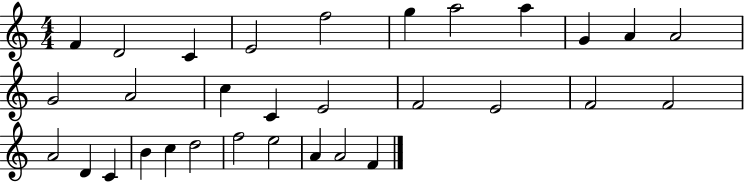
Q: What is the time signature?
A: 4/4